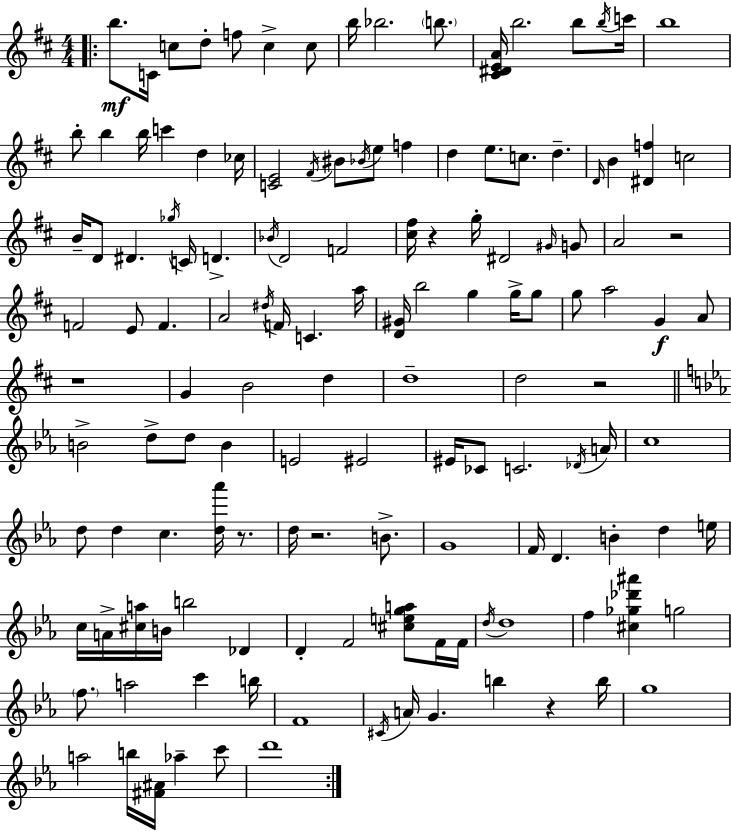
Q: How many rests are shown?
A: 7